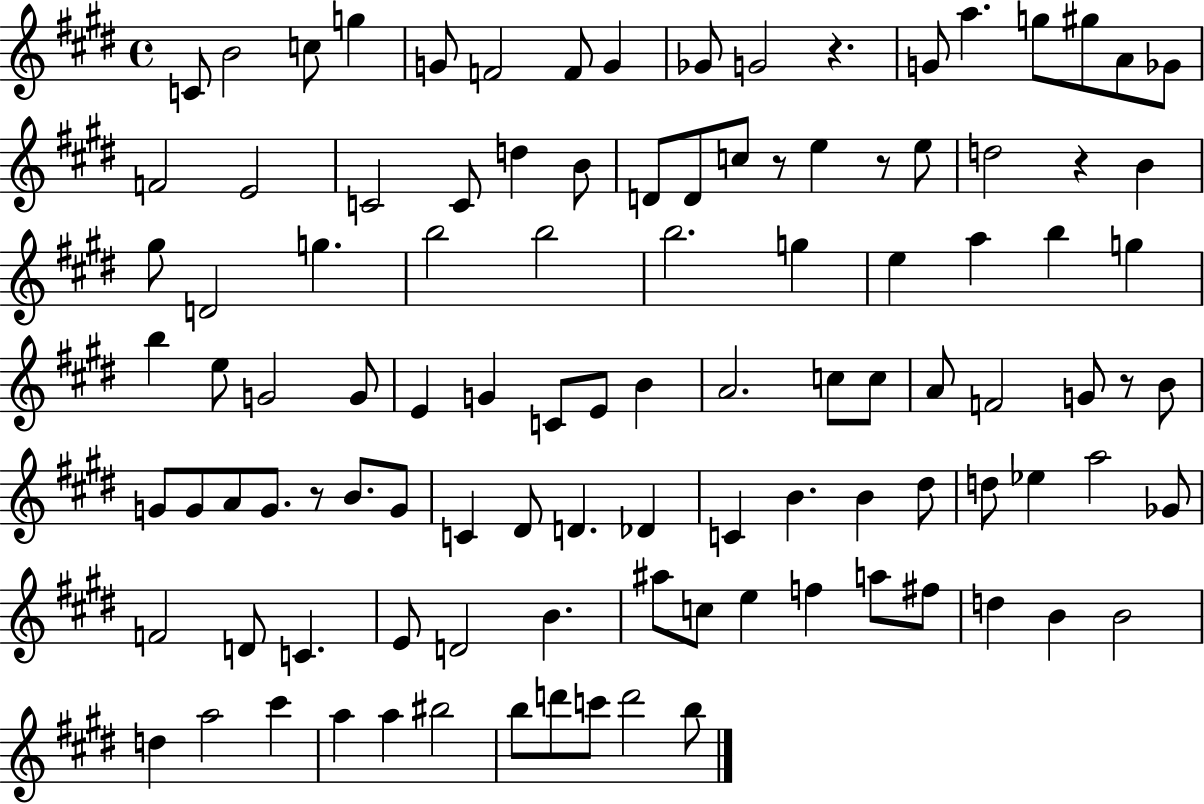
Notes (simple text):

C4/e B4/h C5/e G5/q G4/e F4/h F4/e G4/q Gb4/e G4/h R/q. G4/e A5/q. G5/e G#5/e A4/e Gb4/e F4/h E4/h C4/h C4/e D5/q B4/e D4/e D4/e C5/e R/e E5/q R/e E5/e D5/h R/q B4/q G#5/e D4/h G5/q. B5/h B5/h B5/h. G5/q E5/q A5/q B5/q G5/q B5/q E5/e G4/h G4/e E4/q G4/q C4/e E4/e B4/q A4/h. C5/e C5/e A4/e F4/h G4/e R/e B4/e G4/e G4/e A4/e G4/e. R/e B4/e. G4/e C4/q D#4/e D4/q. Db4/q C4/q B4/q. B4/q D#5/e D5/e Eb5/q A5/h Gb4/e F4/h D4/e C4/q. E4/e D4/h B4/q. A#5/e C5/e E5/q F5/q A5/e F#5/e D5/q B4/q B4/h D5/q A5/h C#6/q A5/q A5/q B#5/h B5/e D6/e C6/e D6/h B5/e